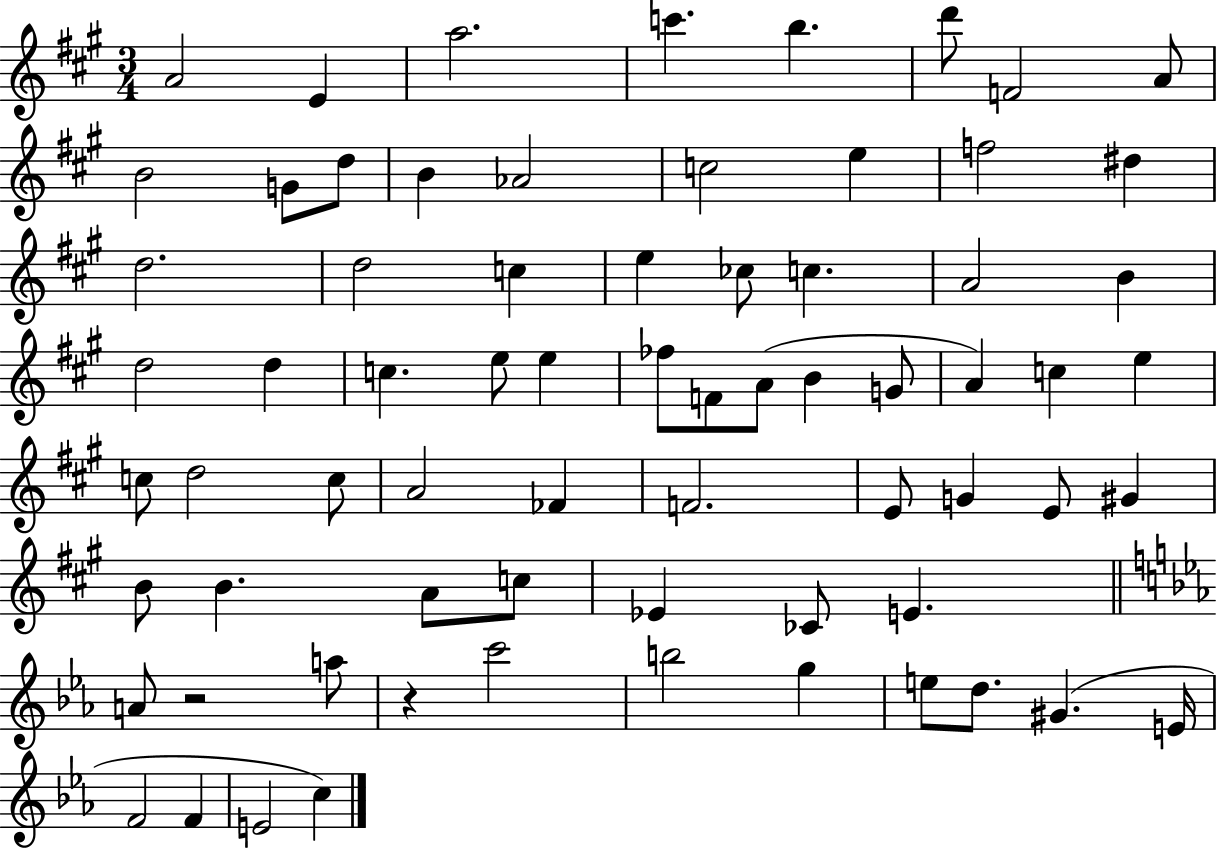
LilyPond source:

{
  \clef treble
  \numericTimeSignature
  \time 3/4
  \key a \major
  a'2 e'4 | a''2. | c'''4. b''4. | d'''8 f'2 a'8 | \break b'2 g'8 d''8 | b'4 aes'2 | c''2 e''4 | f''2 dis''4 | \break d''2. | d''2 c''4 | e''4 ces''8 c''4. | a'2 b'4 | \break d''2 d''4 | c''4. e''8 e''4 | fes''8 f'8 a'8( b'4 g'8 | a'4) c''4 e''4 | \break c''8 d''2 c''8 | a'2 fes'4 | f'2. | e'8 g'4 e'8 gis'4 | \break b'8 b'4. a'8 c''8 | ees'4 ces'8 e'4. | \bar "||" \break \key ees \major a'8 r2 a''8 | r4 c'''2 | b''2 g''4 | e''8 d''8. gis'4.( e'16 | \break f'2 f'4 | e'2 c''4) | \bar "|."
}